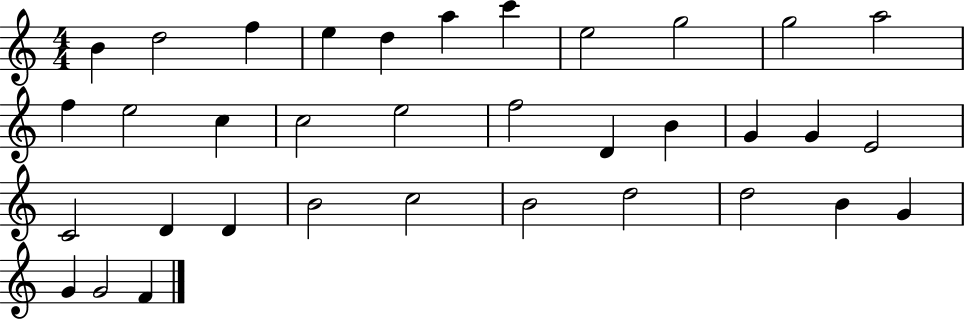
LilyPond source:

{
  \clef treble
  \numericTimeSignature
  \time 4/4
  \key c \major
  b'4 d''2 f''4 | e''4 d''4 a''4 c'''4 | e''2 g''2 | g''2 a''2 | \break f''4 e''2 c''4 | c''2 e''2 | f''2 d'4 b'4 | g'4 g'4 e'2 | \break c'2 d'4 d'4 | b'2 c''2 | b'2 d''2 | d''2 b'4 g'4 | \break g'4 g'2 f'4 | \bar "|."
}